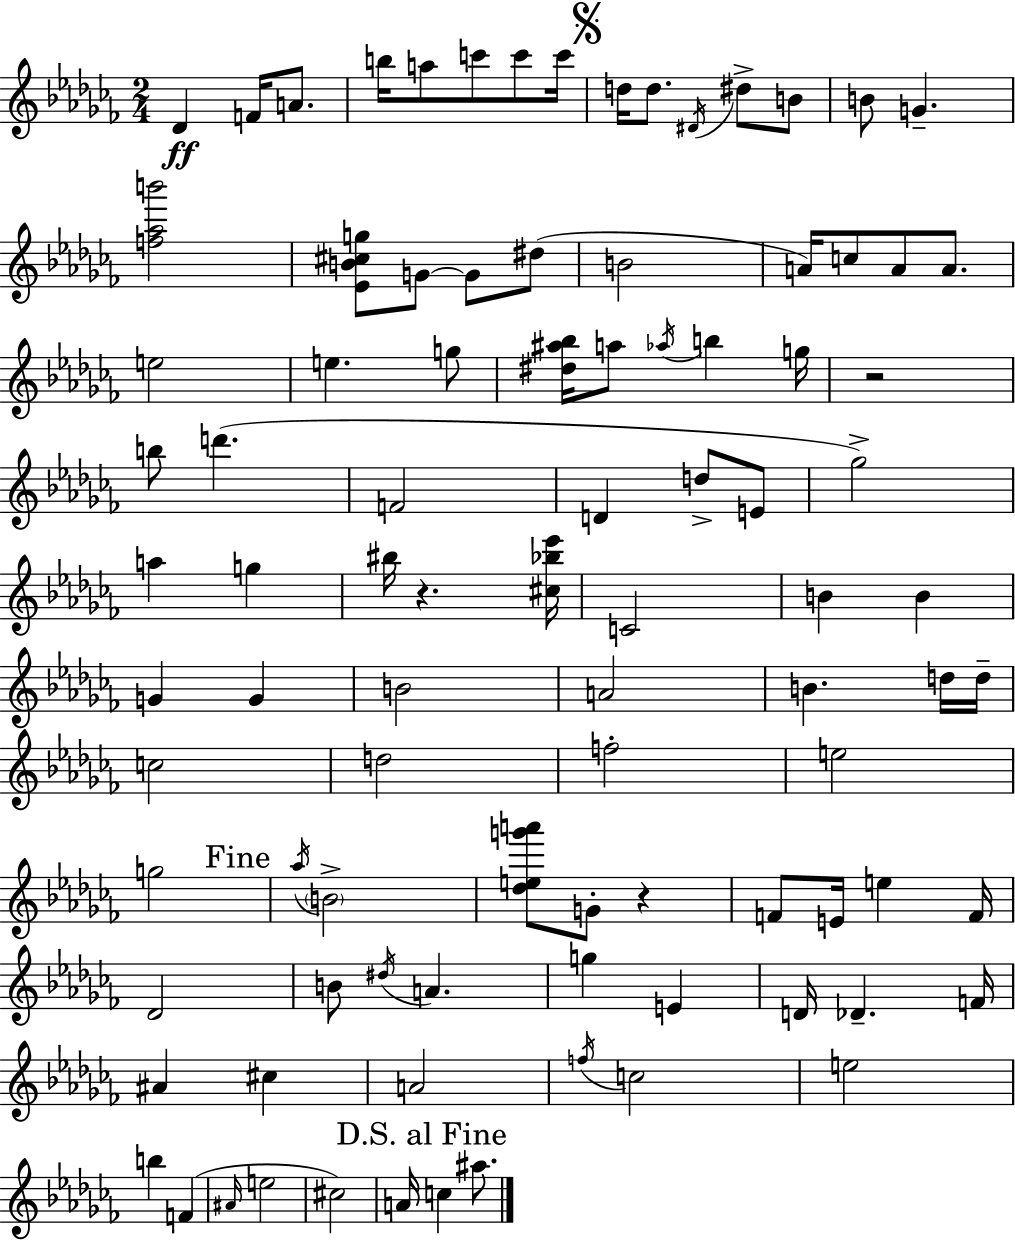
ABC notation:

X:1
T:
M:2/4
L:1/8
K:Abm
!ff!D2 =F/2 =A3/2 | =b/2 =a =c' =c' =c'/2 !segno!| =d/2 =d3/2 {/^D/2} !accent!^d =B | =B !tenuto!=G3 |
[=fa=b']4 | [E=B^c=g] =G- =G (^d | =B4 | =A/2) =c =A =A3/2 |
=e4 | =e3 =g | [^d^ab]/2 =a {/_a/2} =b2 =g/2 | z4 |
=b (=d'3 | =F4 | =D2 !accent!=d =E | !accent!g4) |
=a2 =g2 | ^b/2 z3 [^c_be']/2 | =C4 | =B2 =B2 |
=G2 =G2 | =B4 | =A4 | =B3 =d/2 !tenuto!=d/2 |
=c4 | =d4 | .=f4 | =e4 |
=g4 "^Fine"| {/a/2} !accent!=B4 | [d=e=g'=a'] .=G z2 | =F =E/2 =e2 =F/2 |
D4 | =B {/^d/2} =A3 | =g2 =E2 | =D/2 !tenuto!_D3 =F/2 |
^A2 ^c2 | =A4 | {/=f/2} =c4 | =e4 |
=b2 (=F2 | {^A/2} =e4 | ^c4) | =A/2 =c2 ^a3/2 "^D.S. al Fine"|]